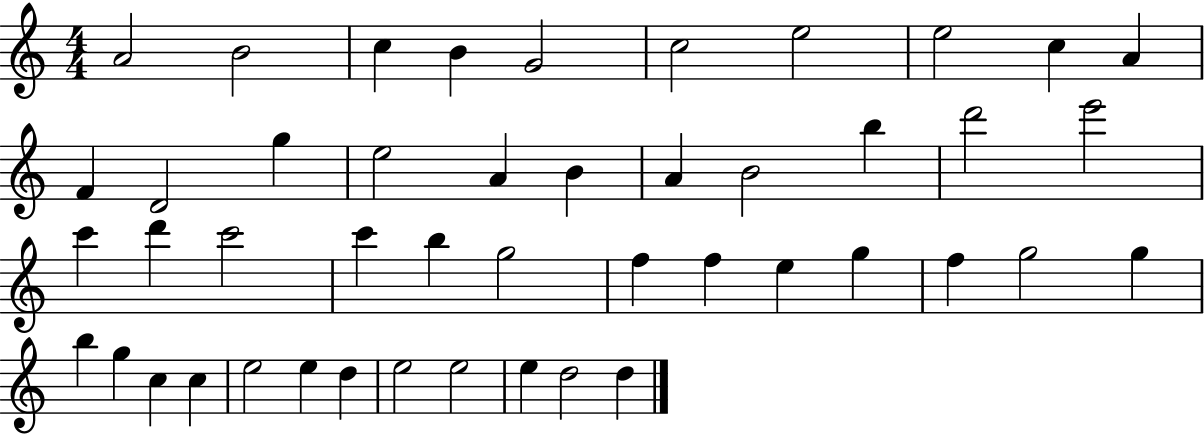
X:1
T:
M:4/4
L:1/8
K:C
A4 B4 | c2 B2 G4 | c4 e4 | e4 c2 A2 |
F2 D4 g2 | e4 A2 B2 | A2 B4 b2 | d'4 e'4 |
c'2 d'2 c'4 | c'2 b2 g4 | f2 f2 e2 g2 | f2 g4 g2 |
b2 g2 c2 c2 | e4 e2 d2 | e4 e4 | e2 d4 d2 |]